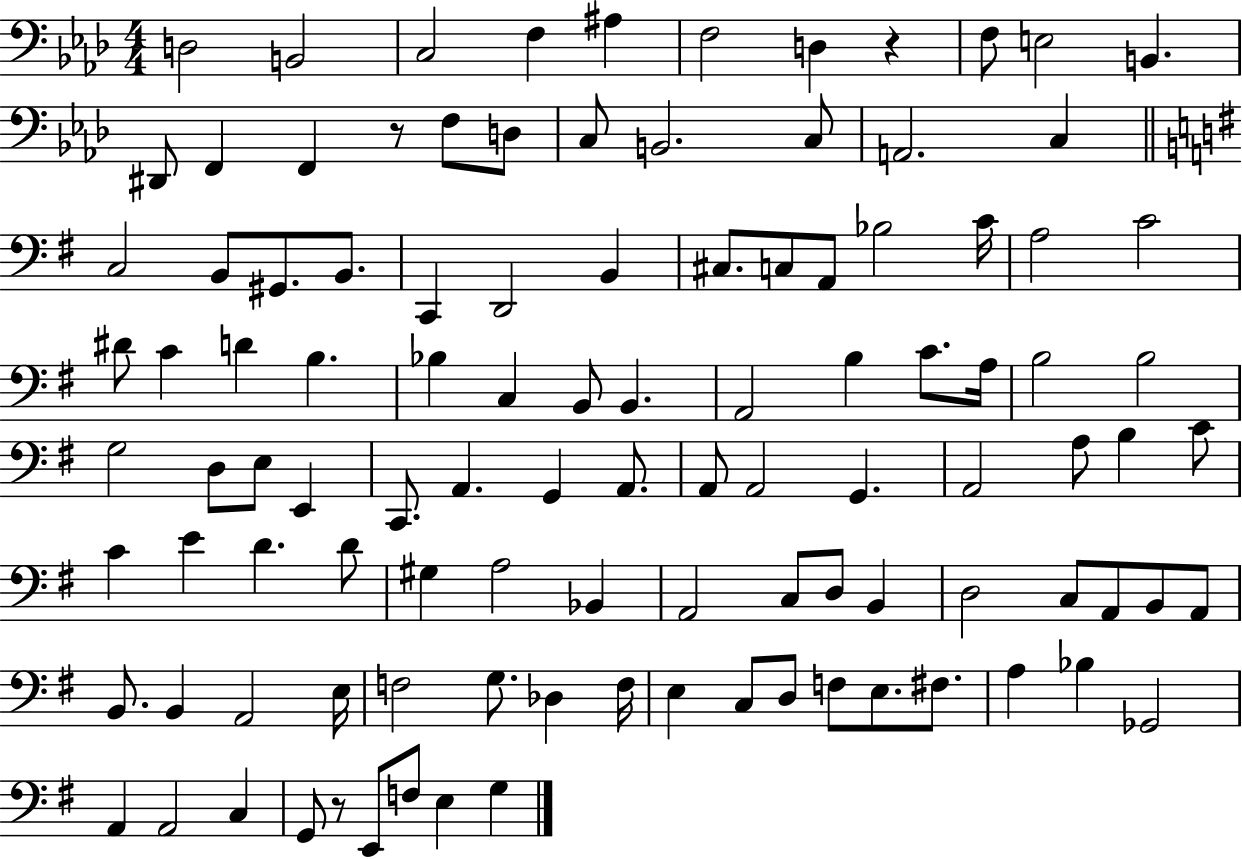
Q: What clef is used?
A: bass